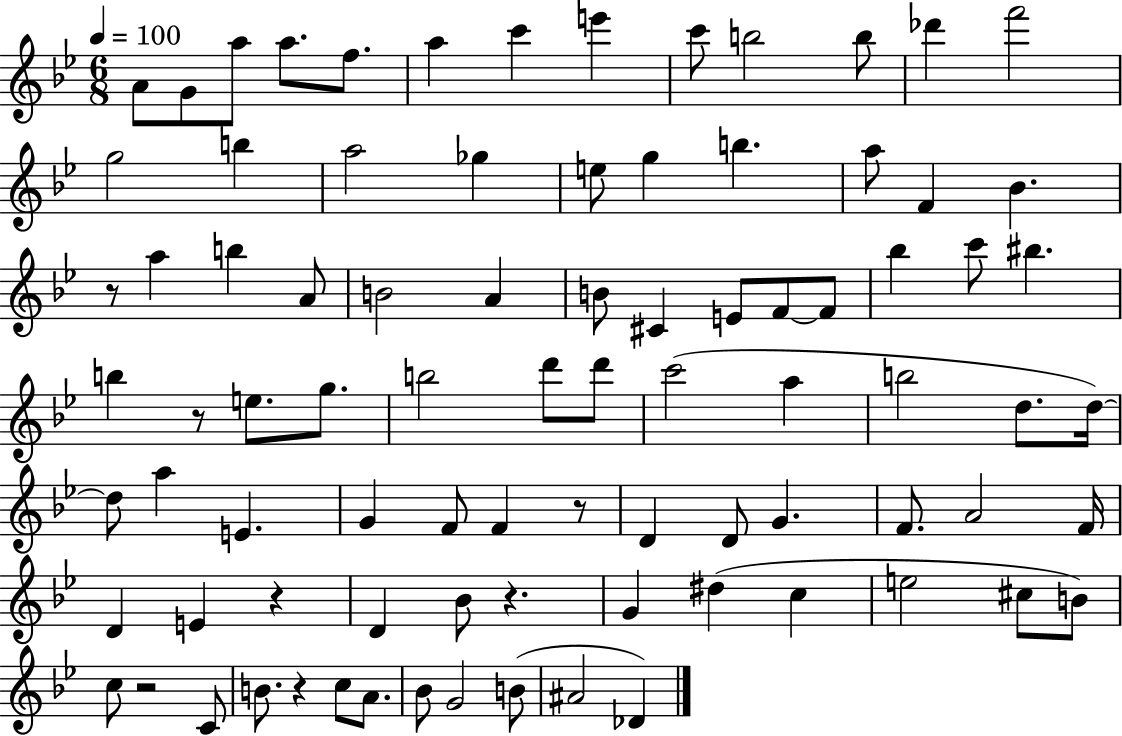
A4/e G4/e A5/e A5/e. F5/e. A5/q C6/q E6/q C6/e B5/h B5/e Db6/q F6/h G5/h B5/q A5/h Gb5/q E5/e G5/q B5/q. A5/e F4/q Bb4/q. R/e A5/q B5/q A4/e B4/h A4/q B4/e C#4/q E4/e F4/e F4/e Bb5/q C6/e B#5/q. B5/q R/e E5/e. G5/e. B5/h D6/e D6/e C6/h A5/q B5/h D5/e. D5/s D5/e A5/q E4/q. G4/q F4/e F4/q R/e D4/q D4/e G4/q. F4/e. A4/h F4/s D4/q E4/q R/q D4/q Bb4/e R/q. G4/q D#5/q C5/q E5/h C#5/e B4/e C5/e R/h C4/e B4/e. R/q C5/e A4/e. Bb4/e G4/h B4/e A#4/h Db4/q